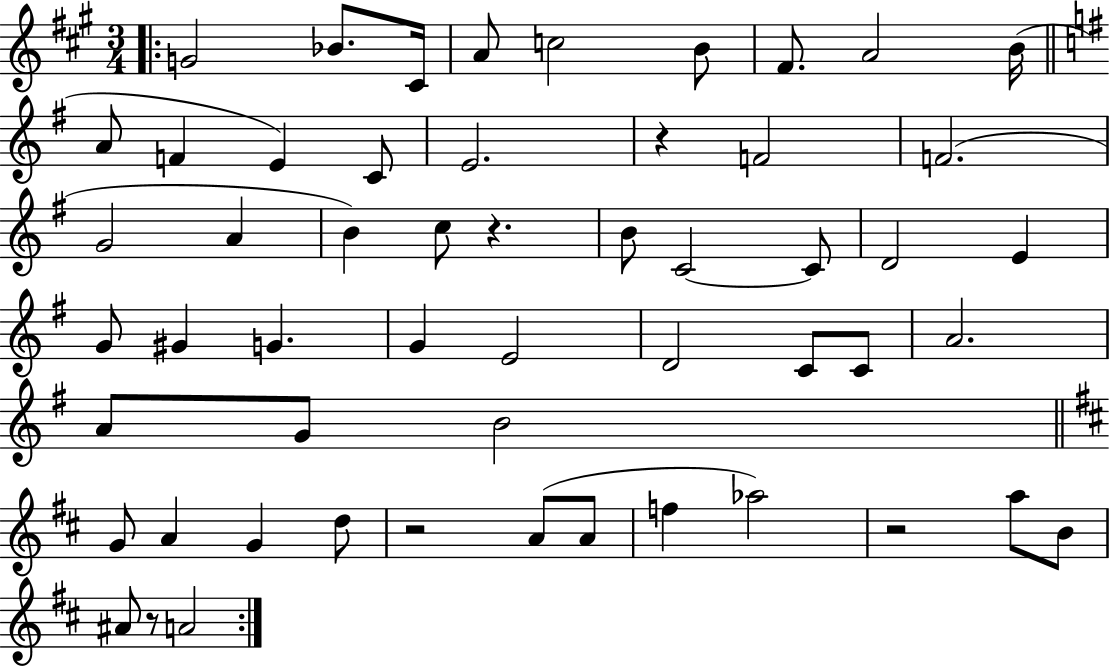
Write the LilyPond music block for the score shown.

{
  \clef treble
  \numericTimeSignature
  \time 3/4
  \key a \major
  \repeat volta 2 { \bar ".|:" g'2 bes'8. cis'16 | a'8 c''2 b'8 | fis'8. a'2 b'16( | \bar "||" \break \key g \major a'8 f'4 e'4) c'8 | e'2. | r4 f'2 | f'2.( | \break g'2 a'4 | b'4) c''8 r4. | b'8 c'2~ c'8 | d'2 e'4 | \break g'8 gis'4 g'4. | g'4 e'2 | d'2 c'8 c'8 | a'2. | \break a'8 g'8 b'2 | \bar "||" \break \key b \minor g'8 a'4 g'4 d''8 | r2 a'8( a'8 | f''4 aes''2) | r2 a''8 b'8 | \break ais'8 r8 a'2 | }
}